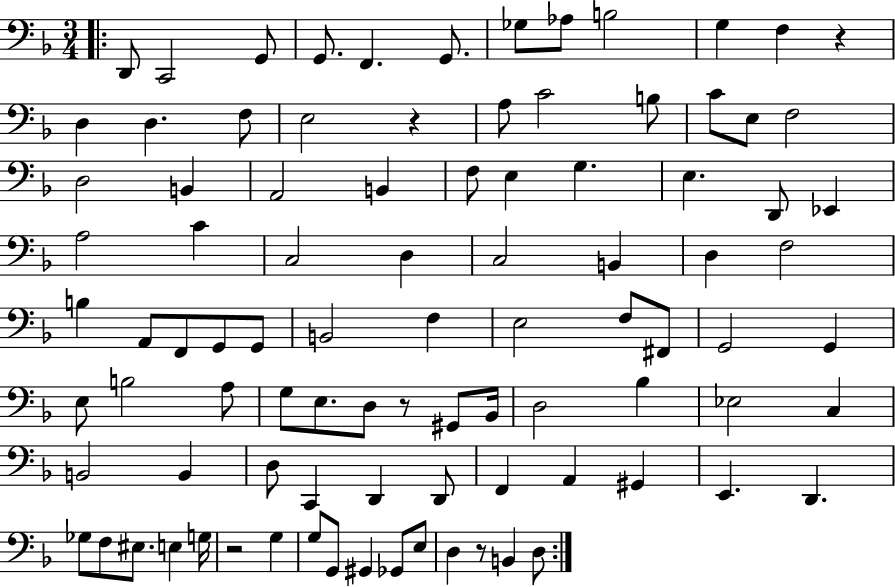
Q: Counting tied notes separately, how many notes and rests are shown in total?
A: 93